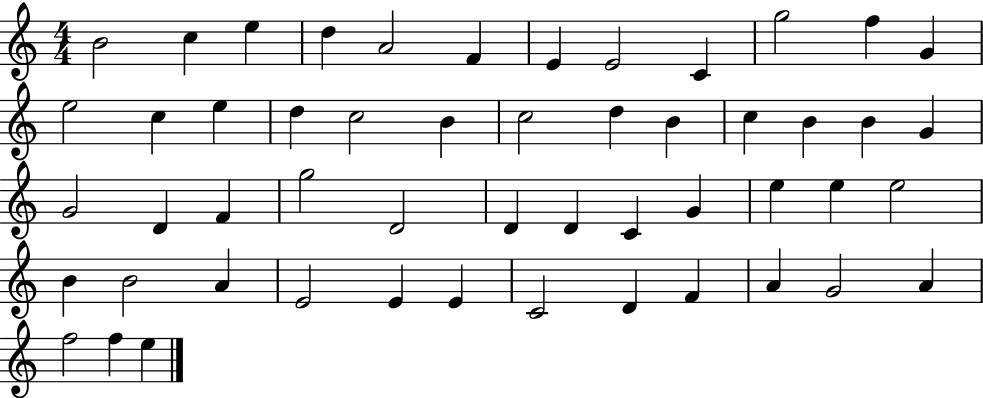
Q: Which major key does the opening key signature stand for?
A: C major